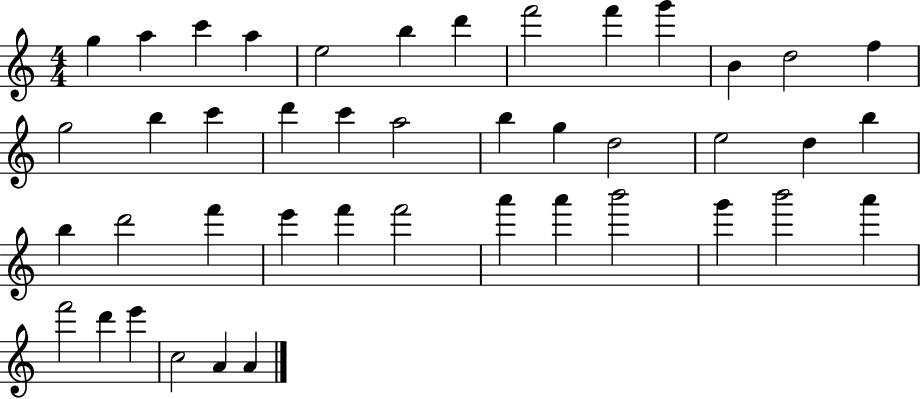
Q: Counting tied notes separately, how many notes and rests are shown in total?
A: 43